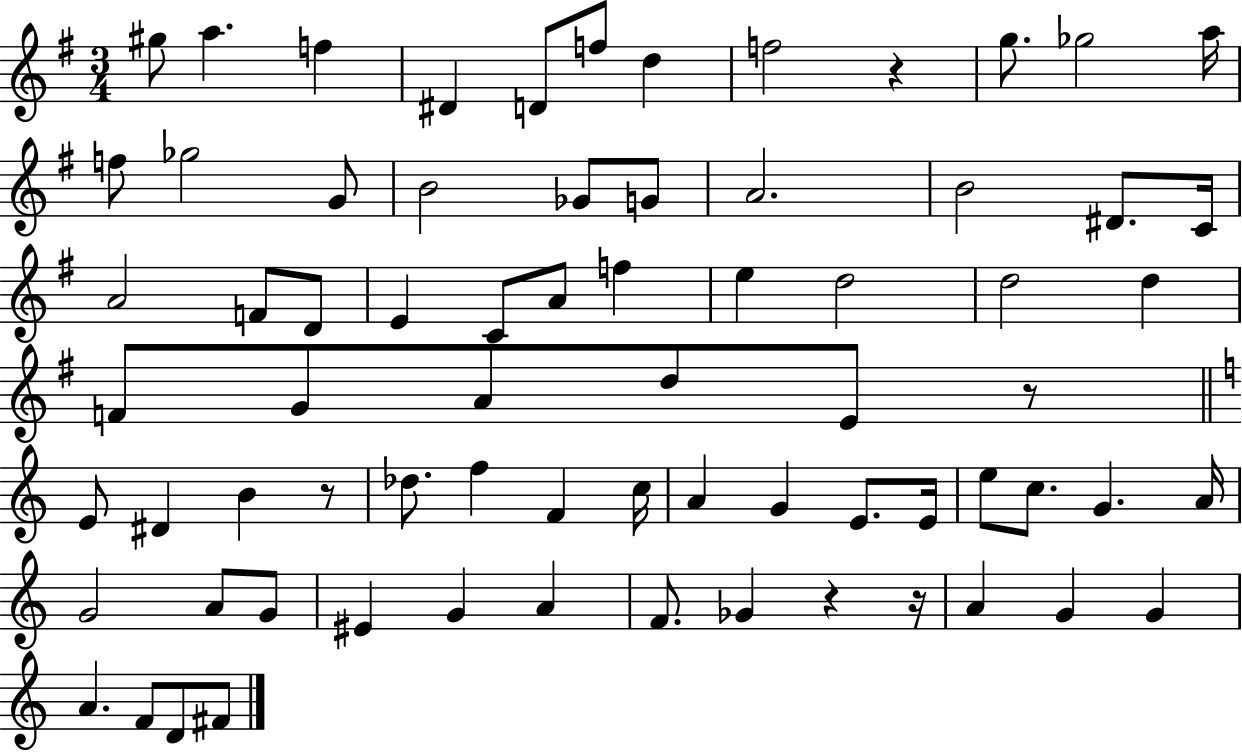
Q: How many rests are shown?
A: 5